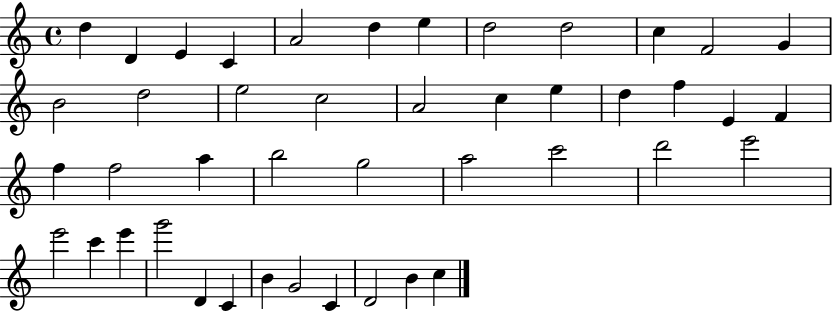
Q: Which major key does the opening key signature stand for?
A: C major